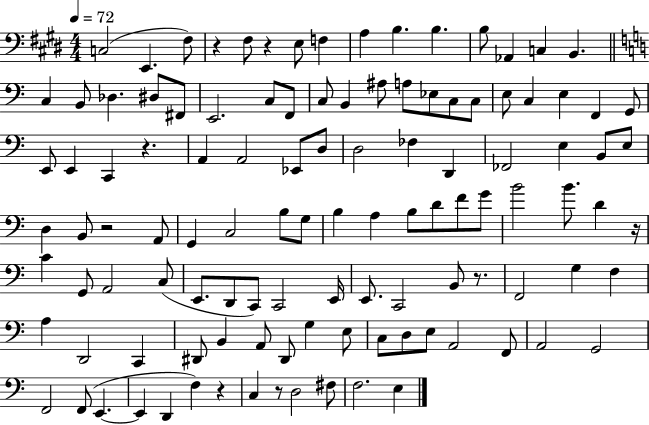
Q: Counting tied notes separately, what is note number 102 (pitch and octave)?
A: D3